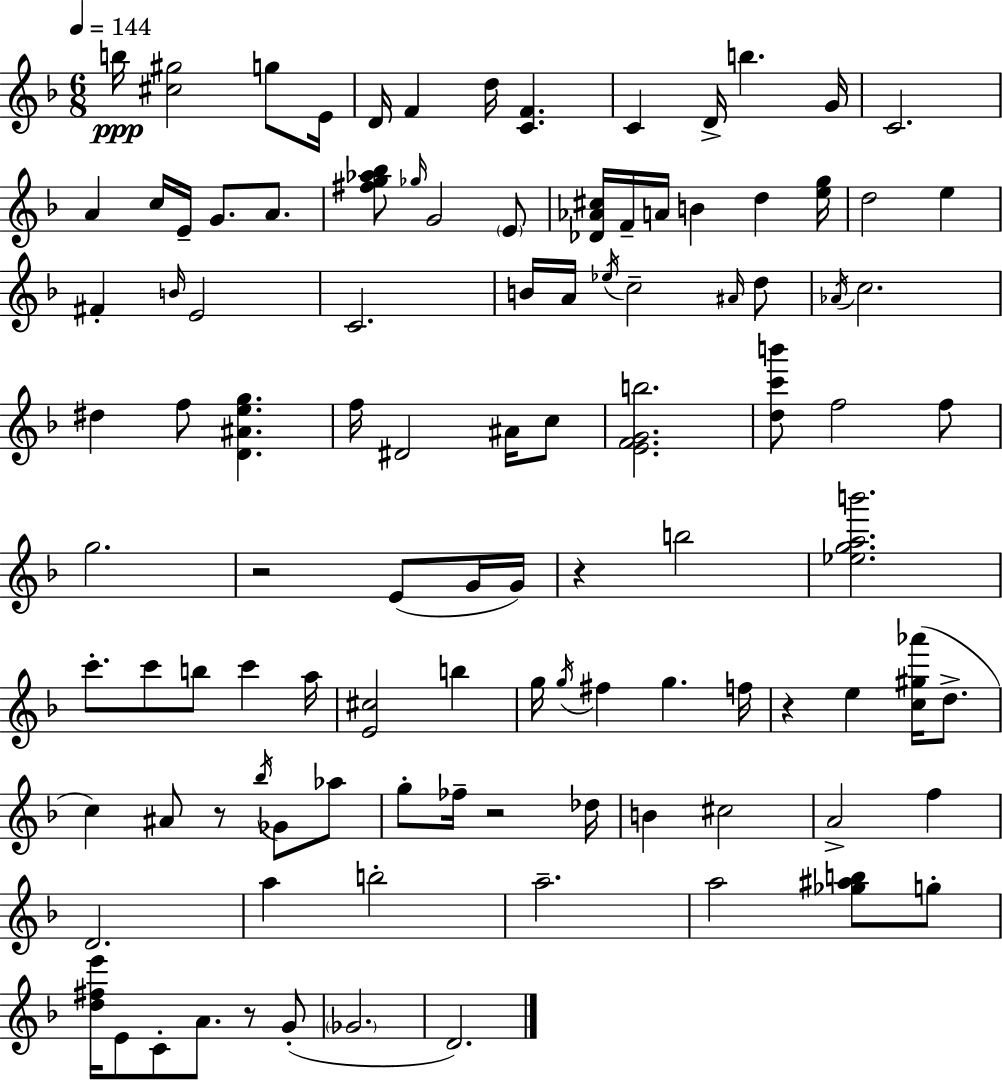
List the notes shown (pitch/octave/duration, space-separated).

B5/s [C#5,G#5]/h G5/e E4/s D4/s F4/q D5/s [C4,F4]/q. C4/q D4/s B5/q. G4/s C4/h. A4/q C5/s E4/s G4/e. A4/e. [F#5,G5,Ab5,Bb5]/e {Gb5/s} G4/h E4/e [Db4,Ab4,C#5]/s F4/s A4/s B4/q D5/q [E5,G5]/s D5/h E5/q F#4/q {B4/s} E4/h C4/h. B4/s A4/s {Eb5/s} C5/h {A#4/s} D5/e {Ab4/s} C5/h. D#5/q F5/e [D4,A#4,E5,G5]/q. F5/s D#4/h A#4/s C5/e [E4,F4,G4,B5]/h. [D5,C6,B6]/e F5/h F5/e G5/h. R/h E4/e G4/s G4/s R/q B5/h [Eb5,G5,A5,B6]/h. C6/e. C6/e B5/e C6/q A5/s [E4,C#5]/h B5/q G5/s {G5/s} F#5/q G5/q. F5/s R/q E5/q [C5,G#5,Ab6]/s D5/e. C5/q A#4/e R/e {Bb5/s} Gb4/e Ab5/e G5/e Fb5/s R/h Db5/s B4/q C#5/h A4/h F5/q D4/h. A5/q B5/h A5/h. A5/h [Gb5,A#5,B5]/e G5/e [D5,F#5,E6]/s E4/e C4/e A4/e. R/e G4/e Gb4/h. D4/h.